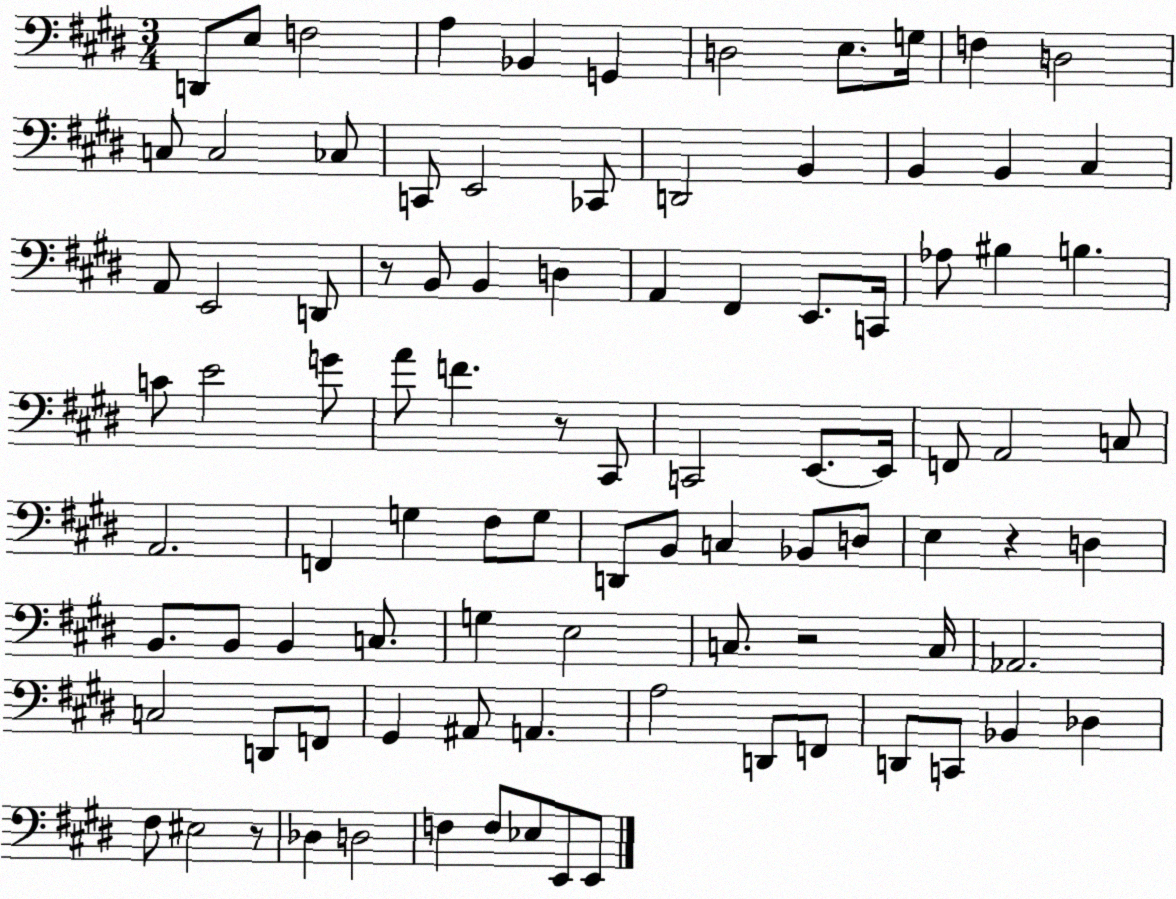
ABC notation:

X:1
T:
M:3/4
L:1/8
K:E clef=bass
=D,, E, =F,4 | A,2 _B,,2 =G,,2 | =D,4 E,3/2 =G,/2 | =F,2 =D,4 |
=C, =C,4 _C, | =C,, E,,4 _C,, | =D,,4 B,,2 | B,,2 B,,2 C,2 |
A,, E,,4 =D,, | z B,, B,,2 =D,2 | A,,2 F,,2 E,,3/2 =C,,/2 | _A, ^B,2 =B,3 |
=C E4 =G | A =F3 z C,, | =C,,4 E,,3/2- E,,/2 | =F,, A,,4 =C, |
A,,6 | =F,,2 =G,2 ^F, =G, | =D,, B,, =C,2 _B,, =D, | E,2 z2 =D,2 |
B,,3/2 B,, B,,2 =C,3/2 | =G,2 E,4 | =C,3/2 z4 =C,/2 | _A,,6 |
=C,4 =D,, =F,, | G,,2 ^A,, =A,,3 | A,4 =D,, =F,, | =D,, =C,, _B,,2 _D,2 |
F, ^E,4 z | _D,2 =D,4 | =F,2 =F, _E, =E,, =E,, |]